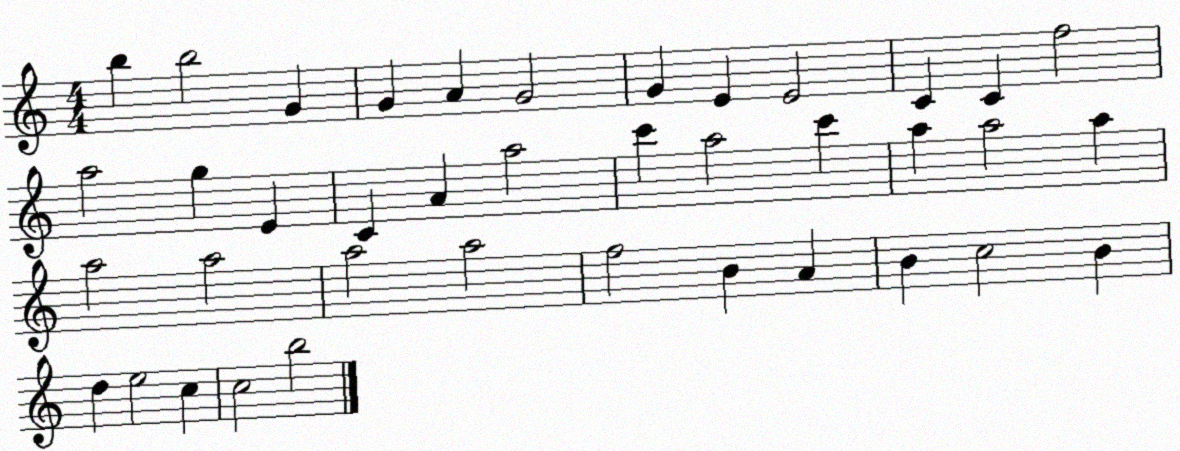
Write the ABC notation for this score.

X:1
T:
M:4/4
L:1/8
K:C
b2 b4 G2 | G2 A2 G4 | G2 E2 E4 | C2 C2 f4 |
a4 g2 E2 | C2 A2 a4 | c'2 a4 c'2 | a2 a4 a2 |
a4 a4 | a4 a4 | f4 B2 A2 | B2 c4 B2 |
d2 e4 c2 | c4 b4 |]